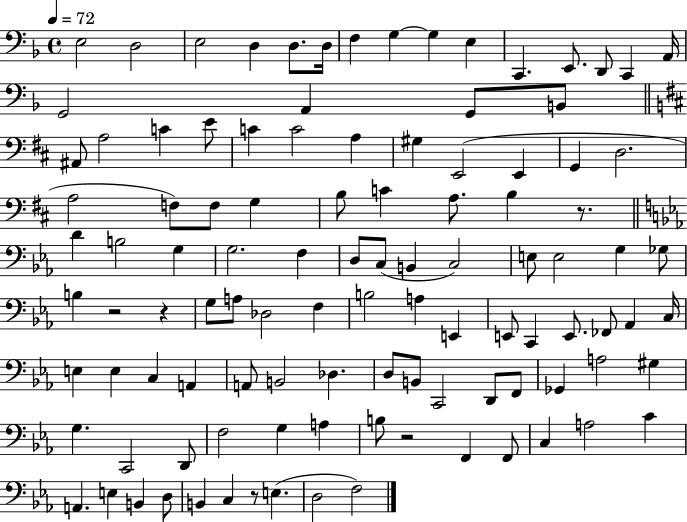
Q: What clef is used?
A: bass